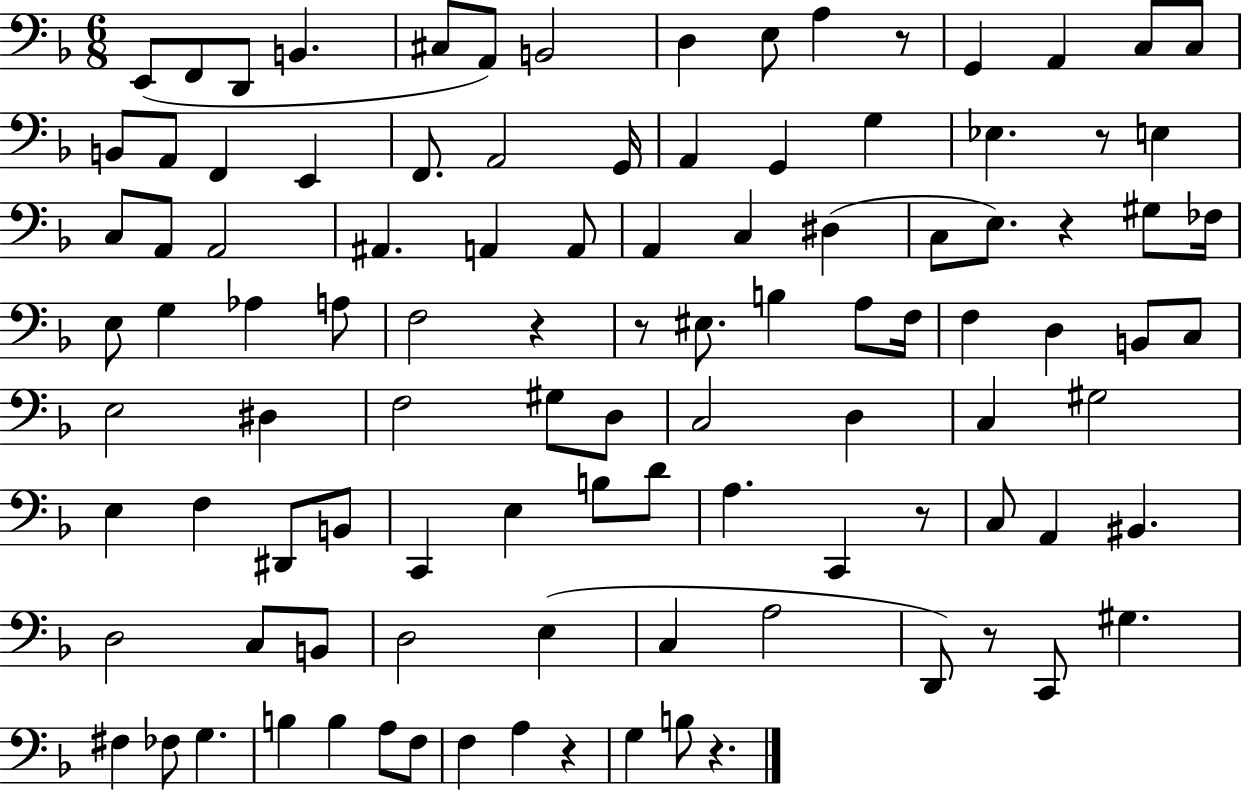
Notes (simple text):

E2/e F2/e D2/e B2/q. C#3/e A2/e B2/h D3/q E3/e A3/q R/e G2/q A2/q C3/e C3/e B2/e A2/e F2/q E2/q F2/e. A2/h G2/s A2/q G2/q G3/q Eb3/q. R/e E3/q C3/e A2/e A2/h A#2/q. A2/q A2/e A2/q C3/q D#3/q C3/e E3/e. R/q G#3/e Fb3/s E3/e G3/q Ab3/q A3/e F3/h R/q R/e E#3/e. B3/q A3/e F3/s F3/q D3/q B2/e C3/e E3/h D#3/q F3/h G#3/e D3/e C3/h D3/q C3/q G#3/h E3/q F3/q D#2/e B2/e C2/q E3/q B3/e D4/e A3/q. C2/q R/e C3/e A2/q B#2/q. D3/h C3/e B2/e D3/h E3/q C3/q A3/h D2/e R/e C2/e G#3/q. F#3/q Fb3/e G3/q. B3/q B3/q A3/e F3/e F3/q A3/q R/q G3/q B3/e R/q.